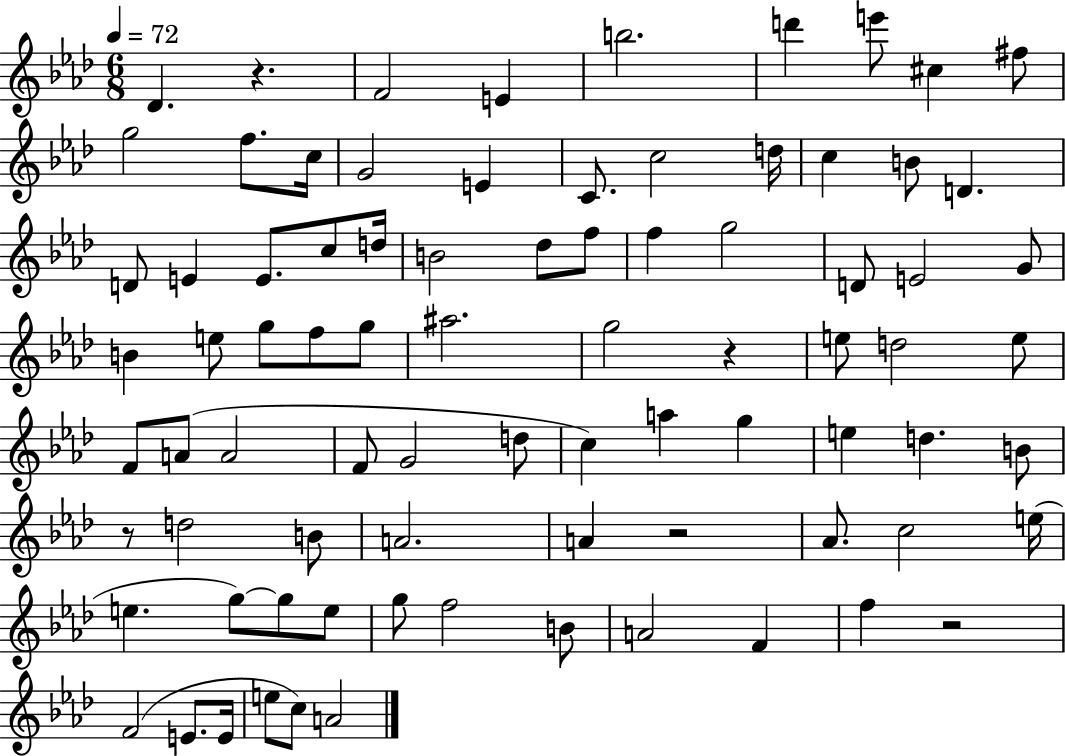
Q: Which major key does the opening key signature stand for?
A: Ab major